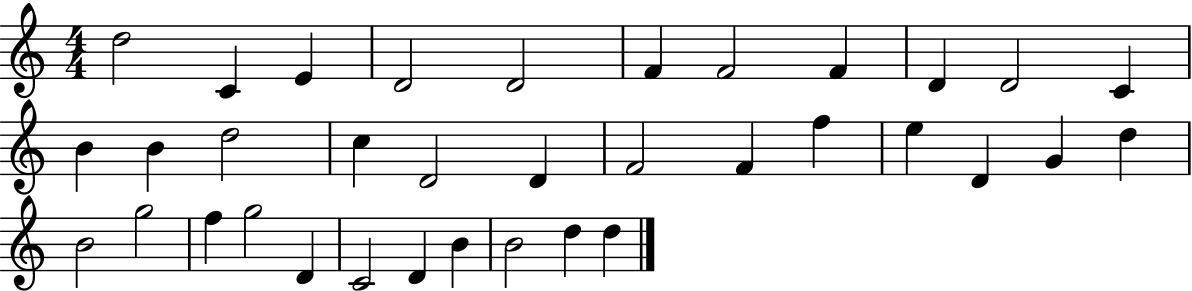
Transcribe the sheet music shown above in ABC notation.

X:1
T:
M:4/4
L:1/8
K:C
d4 C2 E2 | D4 D4 | F2 F4 F2 | D2 D4 C2 |
B2 B2 d4 | c2 D4 D2 | F4 F2 f2 | e2 D2 G2 d2 |
B4 g4 | f2 g4 D2 | C4 D2 B2 | B4 d2 d2 |]